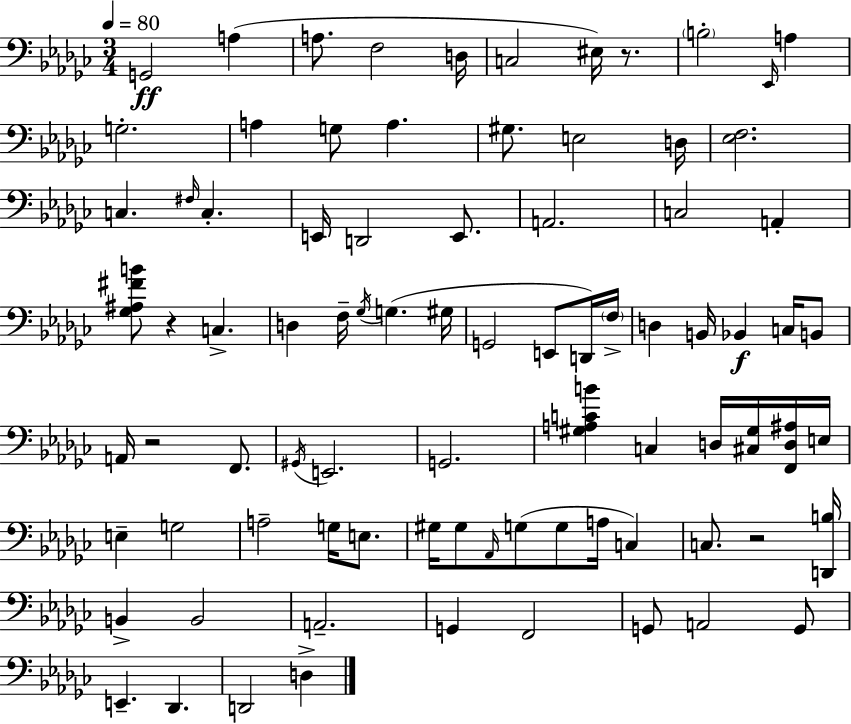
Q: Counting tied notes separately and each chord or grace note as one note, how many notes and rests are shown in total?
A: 84